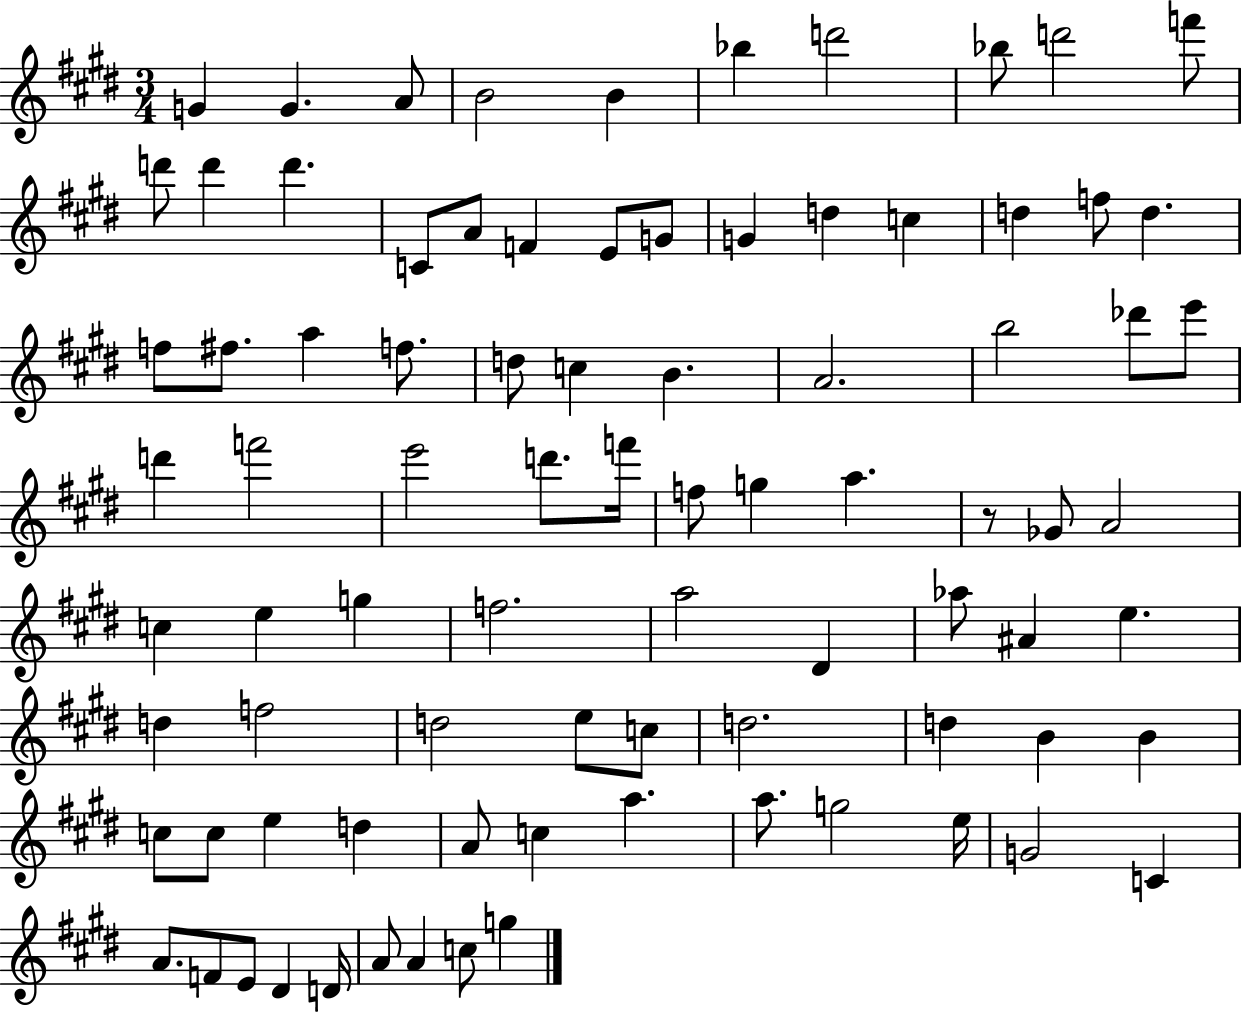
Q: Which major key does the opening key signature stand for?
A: E major